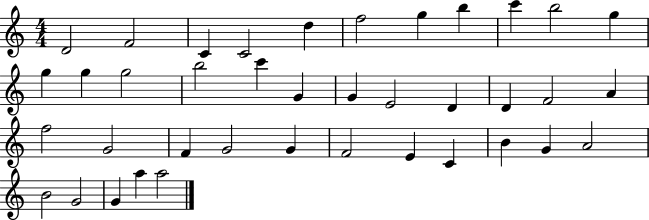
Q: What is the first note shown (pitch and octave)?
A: D4